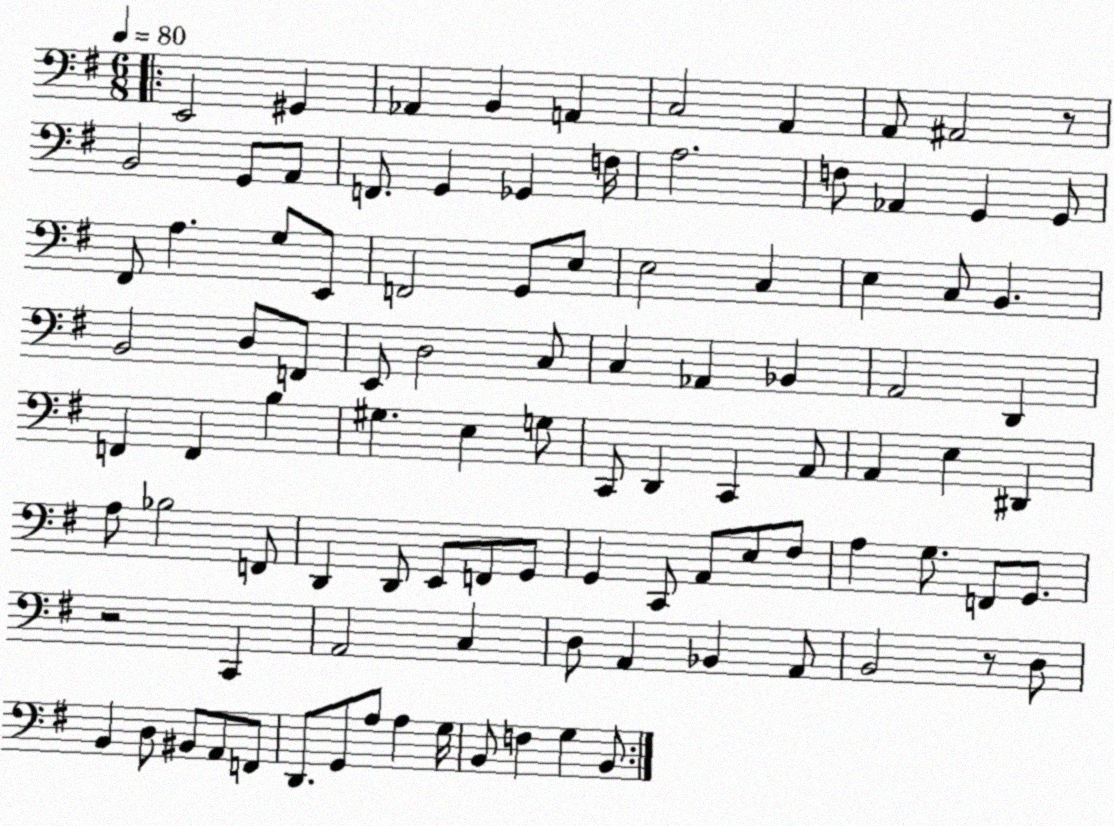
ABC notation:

X:1
T:
M:6/8
L:1/8
Q:1/4=80
K:G clef=bass
|: E,,4 ^G,,2 | _A,,2 B,,2 =A,,2 | C,4 A,,2 | A,, ^A,,4 z |
B,,4 G,, A,, | =F,,3/2 G,,2 _G,,2 =F,/2 | A,6 | =F, _A,,2 G,,2 G,, |
F,, A,3 G, E,, | =F,,4 G,, E, | E,4 C,2 | E,2 C, B,,3 |
B,,4 D, =F,, | E,, D,4 C, | C,2 _A,,2 _B,,2 | A,,4 D,,2 |
=F,,2 =F,,2 B,2 | ^G,3 E,2 =G, | C,, D,,2 C,,2 A,, | A,,2 E,2 ^D,,2 |
A, _B,4 =F,, | D,,2 D,, E,, =F,, G,, | G,,2 C,, A,, E, F, | A,2 G,3/2 =F,, G,,3/2 |
z4 C,,2 | A,,4 C,2 | D, A,,2 _B,,2 A,, | B,,4 z D, |
B,,2 D, ^B,, A,, =F,, | D,,3/2 G,, A, A,2 G,/2 | B,, =F,2 G,2 B,, :|